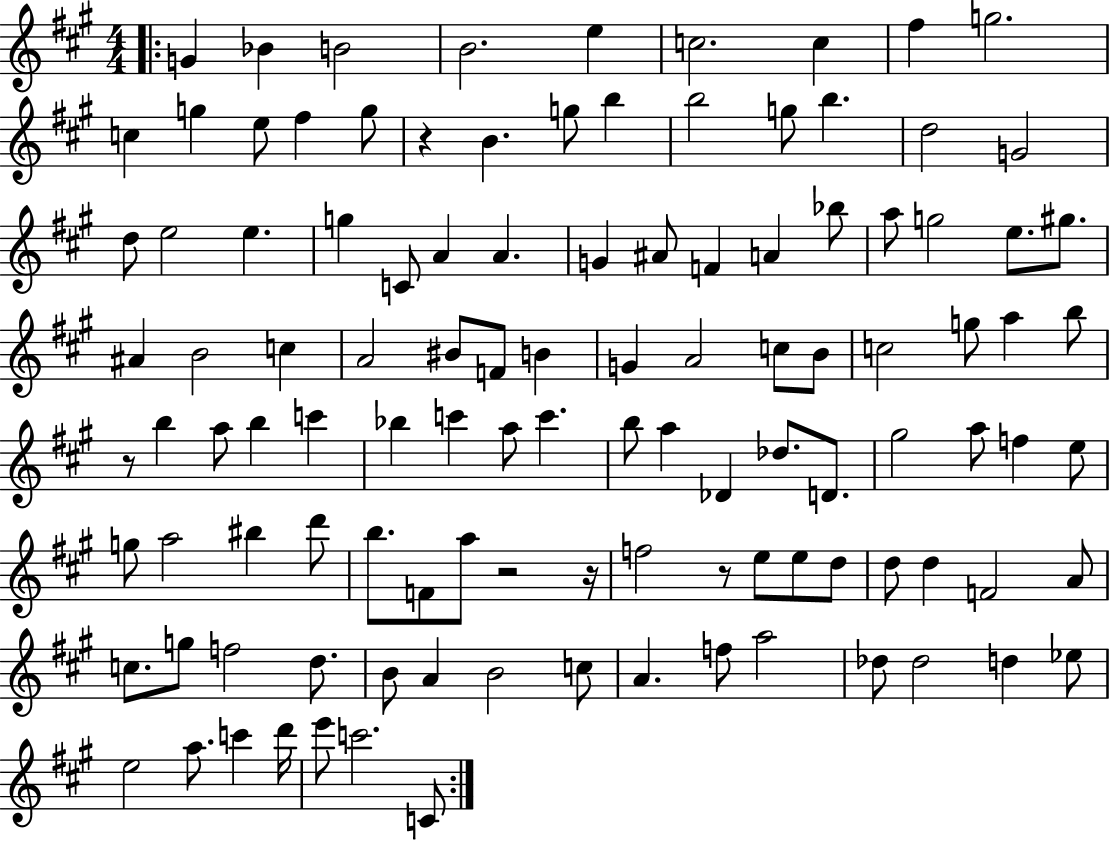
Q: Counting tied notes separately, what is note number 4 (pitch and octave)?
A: B4